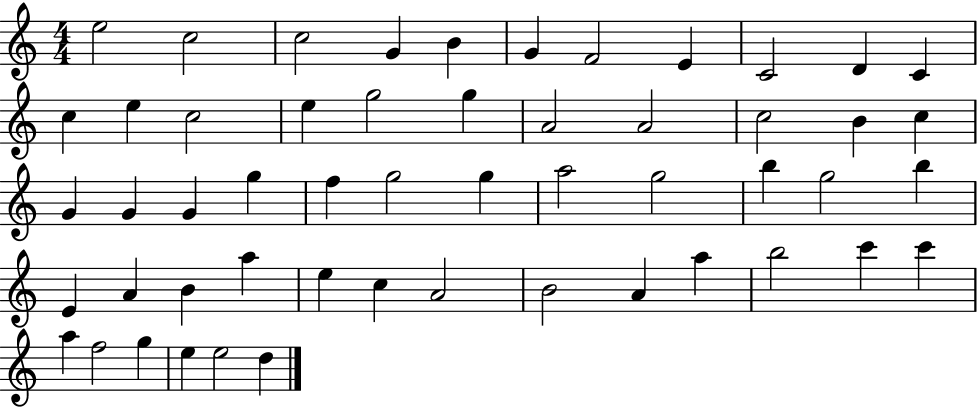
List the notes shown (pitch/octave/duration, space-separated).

E5/h C5/h C5/h G4/q B4/q G4/q F4/h E4/q C4/h D4/q C4/q C5/q E5/q C5/h E5/q G5/h G5/q A4/h A4/h C5/h B4/q C5/q G4/q G4/q G4/q G5/q F5/q G5/h G5/q A5/h G5/h B5/q G5/h B5/q E4/q A4/q B4/q A5/q E5/q C5/q A4/h B4/h A4/q A5/q B5/h C6/q C6/q A5/q F5/h G5/q E5/q E5/h D5/q